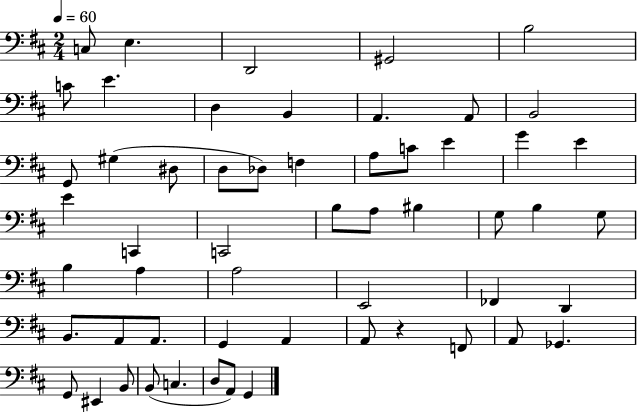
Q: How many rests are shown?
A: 1